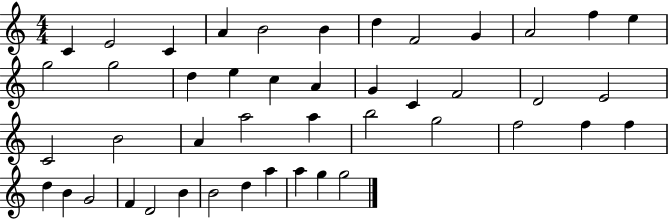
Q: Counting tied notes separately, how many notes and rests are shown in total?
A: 45